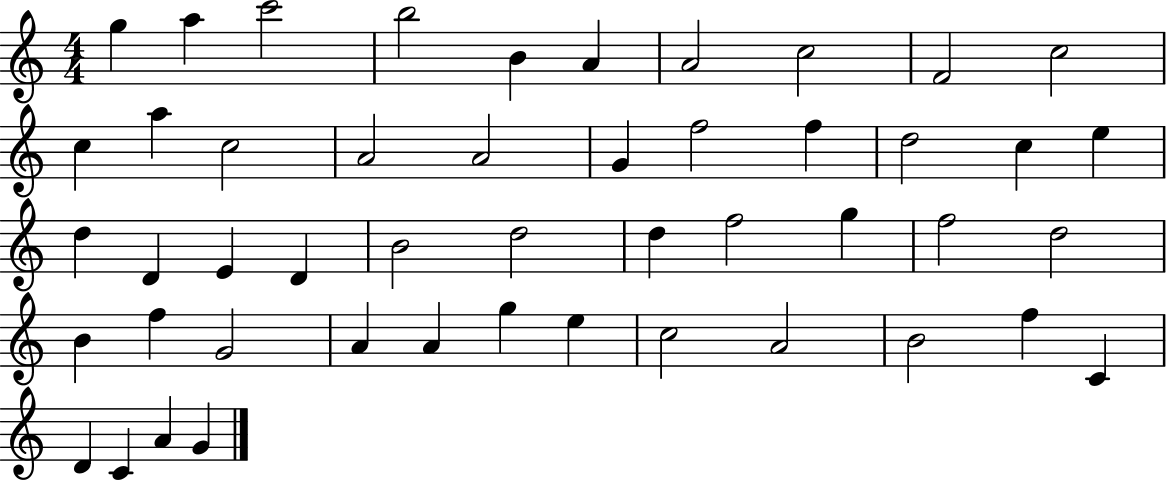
G5/q A5/q C6/h B5/h B4/q A4/q A4/h C5/h F4/h C5/h C5/q A5/q C5/h A4/h A4/h G4/q F5/h F5/q D5/h C5/q E5/q D5/q D4/q E4/q D4/q B4/h D5/h D5/q F5/h G5/q F5/h D5/h B4/q F5/q G4/h A4/q A4/q G5/q E5/q C5/h A4/h B4/h F5/q C4/q D4/q C4/q A4/q G4/q